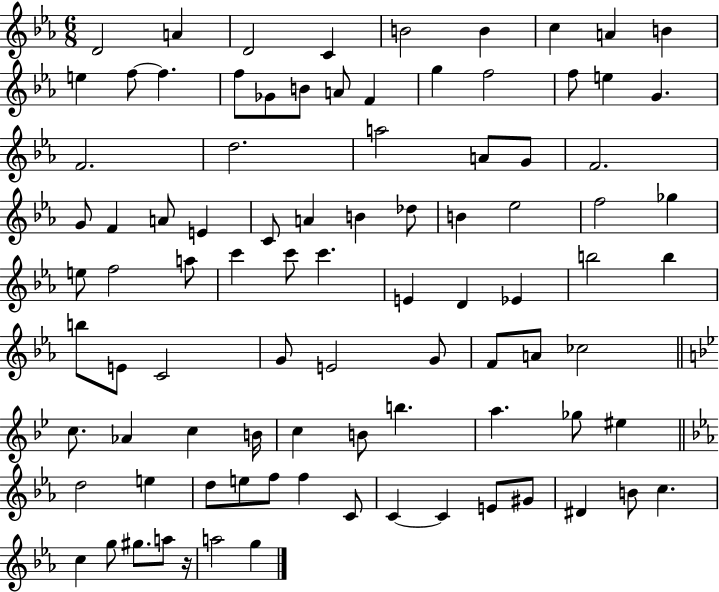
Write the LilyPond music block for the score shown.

{
  \clef treble
  \numericTimeSignature
  \time 6/8
  \key ees \major
  d'2 a'4 | d'2 c'4 | b'2 b'4 | c''4 a'4 b'4 | \break e''4 f''8~ f''4. | f''8 ges'8 b'8 a'8 f'4 | g''4 f''2 | f''8 e''4 g'4. | \break f'2. | d''2. | a''2 a'8 g'8 | f'2. | \break g'8 f'4 a'8 e'4 | c'8 a'4 b'4 des''8 | b'4 ees''2 | f''2 ges''4 | \break e''8 f''2 a''8 | c'''4 c'''8 c'''4. | e'4 d'4 ees'4 | b''2 b''4 | \break b''8 e'8 c'2 | g'8 e'2 g'8 | f'8 a'8 ces''2 | \bar "||" \break \key g \minor c''8. aes'4 c''4 b'16 | c''4 b'8 b''4. | a''4. ges''8 eis''4 | \bar "||" \break \key ees \major d''2 e''4 | d''8 e''8 f''8 f''4 c'8 | c'4~ c'4 e'8 gis'8 | dis'4 b'8 c''4. | \break c''4 g''8 gis''8. a''8 r16 | a''2 g''4 | \bar "|."
}